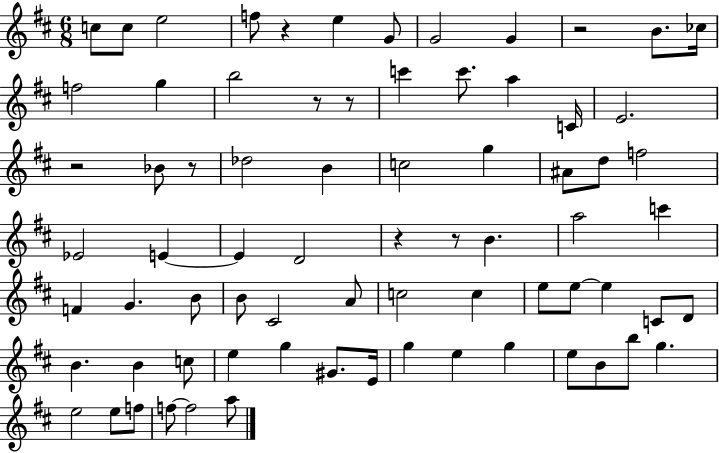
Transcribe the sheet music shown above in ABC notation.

X:1
T:
M:6/8
L:1/8
K:D
=c =c e4 | =f z2 e2 G | G4 G2 | z4 B3/2 _c/2 |
=f4 g2 | b4 z z | =c'2 =c'3/2 a2 =C/2 | E6 |
z4 _B z | _d4 B2 | =c4 g2 | ^A d =f4 |
_E4 =E2- | E2 D4 | z2 z B3 | a4 =c'2 |
=F2 G3 B | B C4 A | =c4 =c2 | e e- e2 =C D |
B3 B2 =c | e2 g2 ^G3/2 E/2 | g2 e2 g2 | e B b g3 |
e4 e =f | =f- =f4 a |]